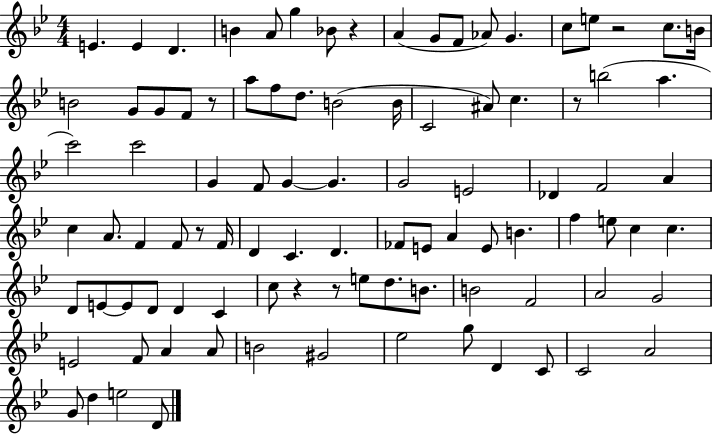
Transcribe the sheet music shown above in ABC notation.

X:1
T:
M:4/4
L:1/8
K:Bb
=E3 =E2 D3 | =B2 A g2 _B z2 | (A2 G F _A) G3 | c =e z4 c3/2 =B/2 |
=B4 G G F z | a f d3/2 (=B4 =B/2 | C4 ^A) c3 | z (=b4 a3 |
c'4) c'4 | G2 F G2- G3 | G4 =E4 | _D2 F4 A2 |
c2 A3/2 F2 F z F/2 | D2 C3 D3 | _F =E A2 =E =B3 | f2 =e c2 c3 |
D =E- =E D D2 C2 | c z2 z =e d3/2 =B3/2 | =B4 F4 | A4 G4 |
=E4 F A2 A | =B4 ^G4 | e4 g D2 C | C4 A4 |
G d2 =e4 D |]